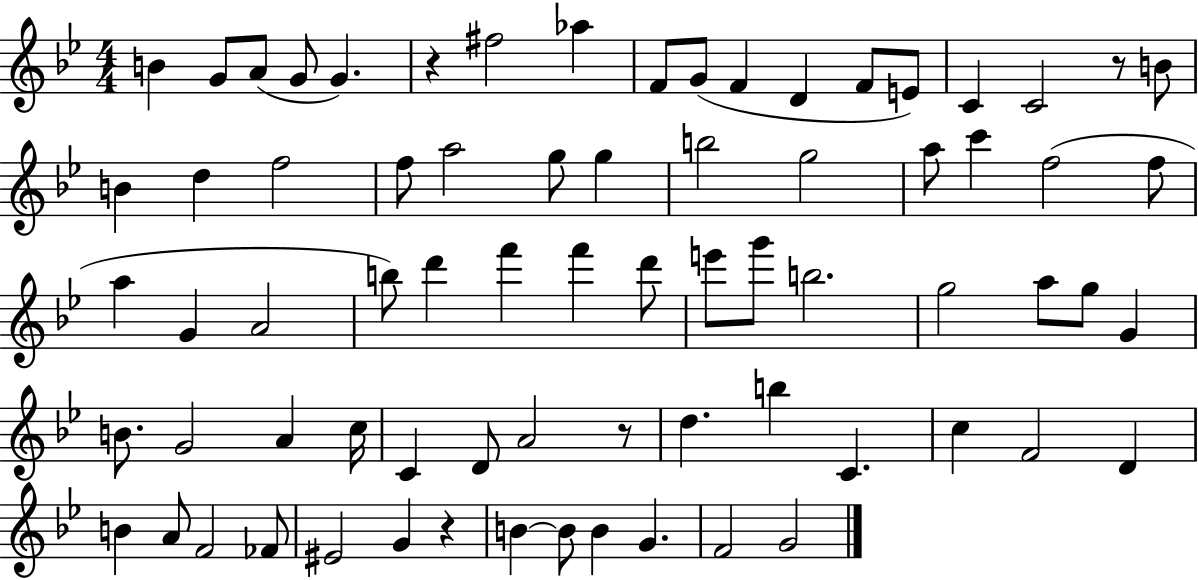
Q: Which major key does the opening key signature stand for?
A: Bb major